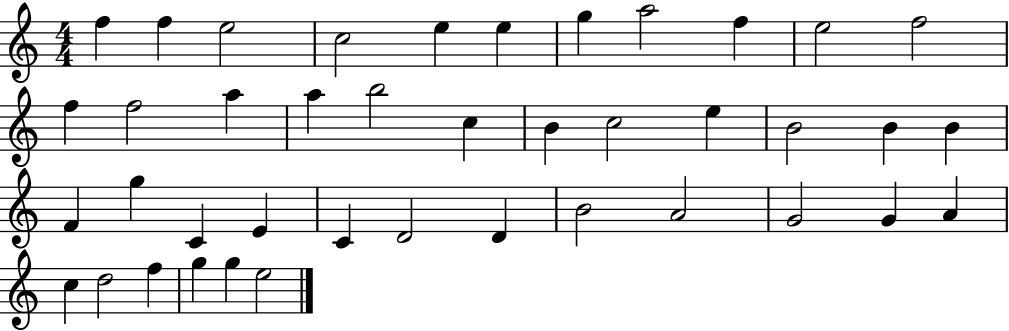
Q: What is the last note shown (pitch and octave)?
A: E5